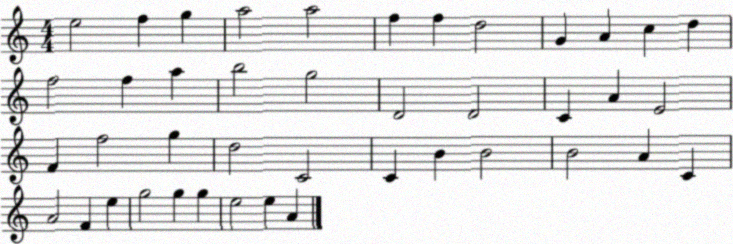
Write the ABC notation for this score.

X:1
T:
M:4/4
L:1/8
K:C
e4 f2 g2 | a4 a4 | f2 f2 d4 | G2 A2 c2 d2 |
f4 f2 a2 | b4 g4 | D4 D4 | C2 A2 E4 |
F2 f4 g2 | d4 C4 | C2 B2 B4 | B4 A2 C2 |
A4 F2 e2 | g4 g2 g2 | e4 e2 A2 |]